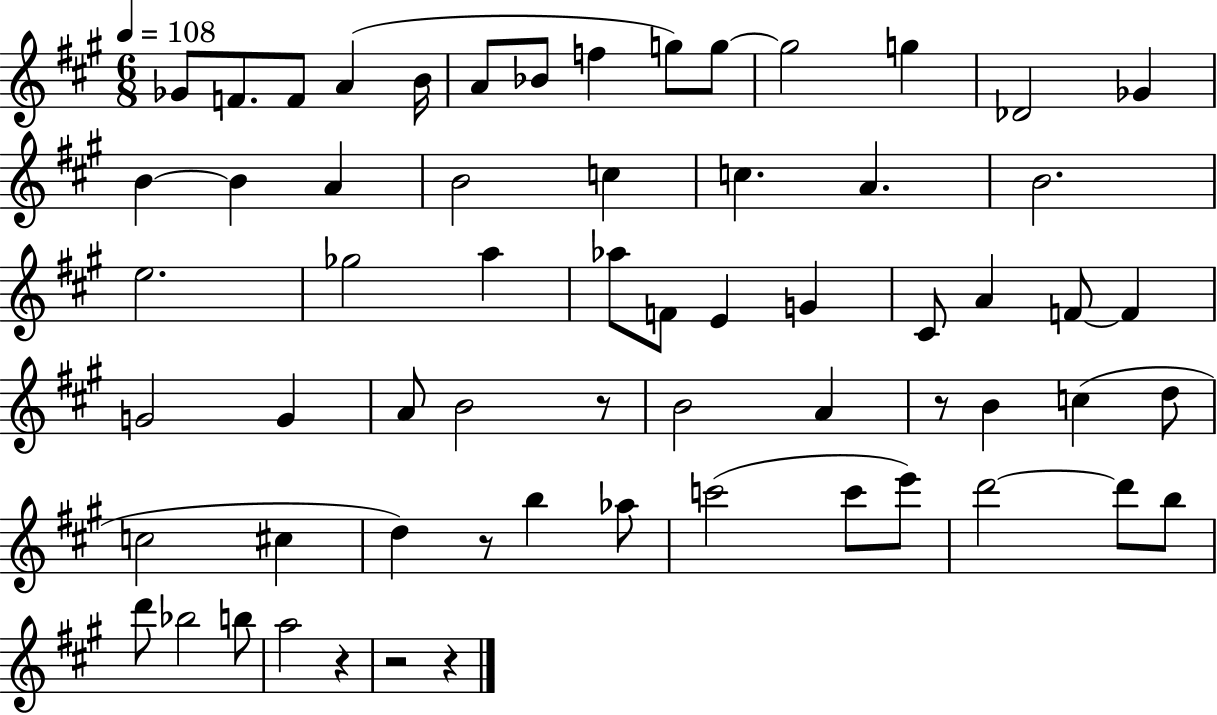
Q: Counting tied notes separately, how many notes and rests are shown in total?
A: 63